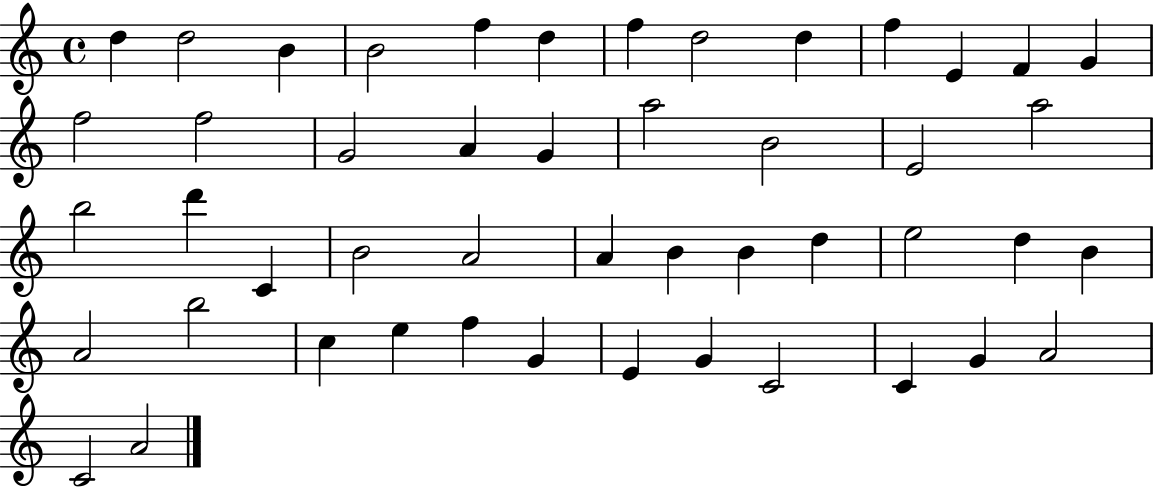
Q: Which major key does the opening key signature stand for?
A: C major